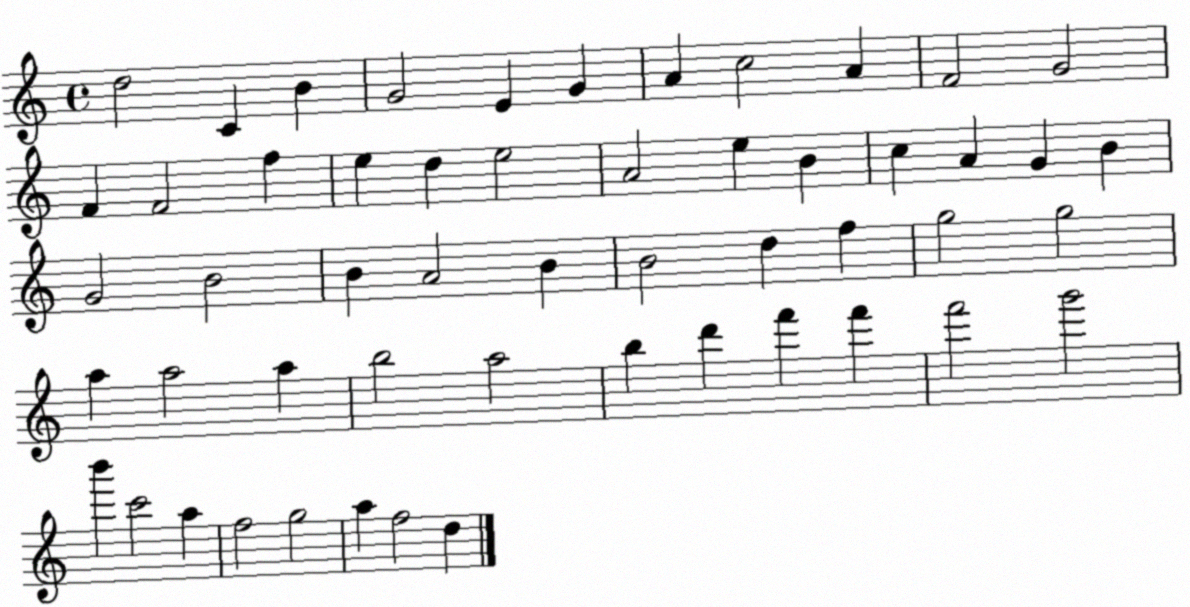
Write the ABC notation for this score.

X:1
T:
M:C
L:1/8
K:C
d4 C2 B2 | G4 E2 G2 | A2 c4 A2 | F4 G4 |
F2 F4 f2 | e2 d2 e4 | A4 e2 B2 | c2 A2 G2 B2 |
G4 B4 | B2 A4 B2 | B4 d2 f2 | g4 g4 |
a2 a4 a2 | b4 a4 | b2 d'2 f'2 f'2 | f'4 g'4 |
b'2 c'4 a2 | f4 g4 | a2 f4 d2 |]